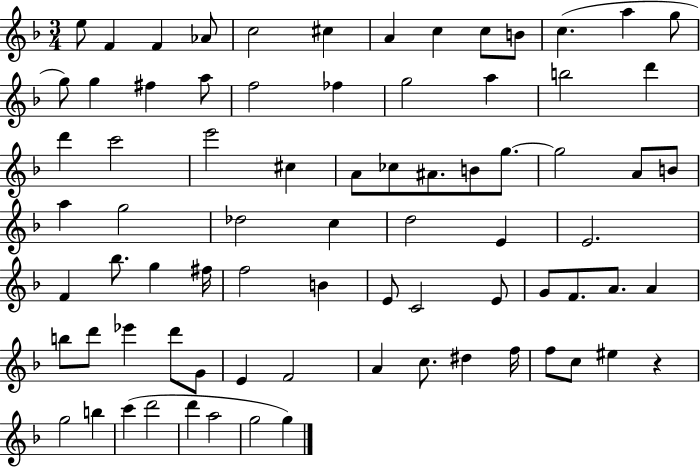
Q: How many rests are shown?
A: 1